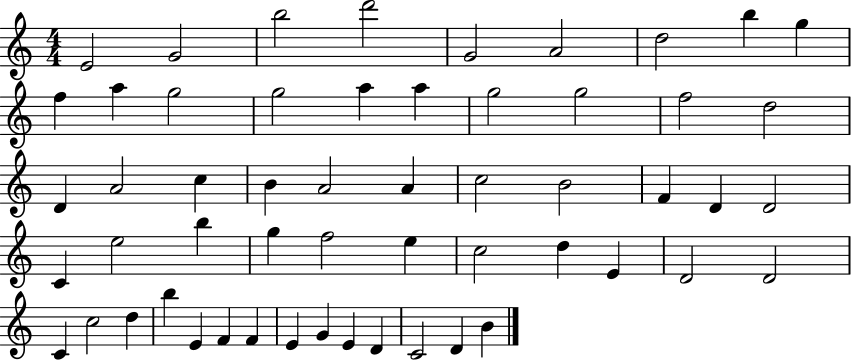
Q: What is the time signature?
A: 4/4